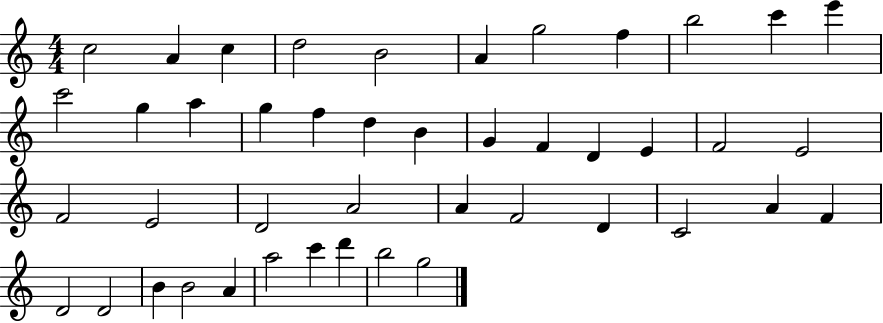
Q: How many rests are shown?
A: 0